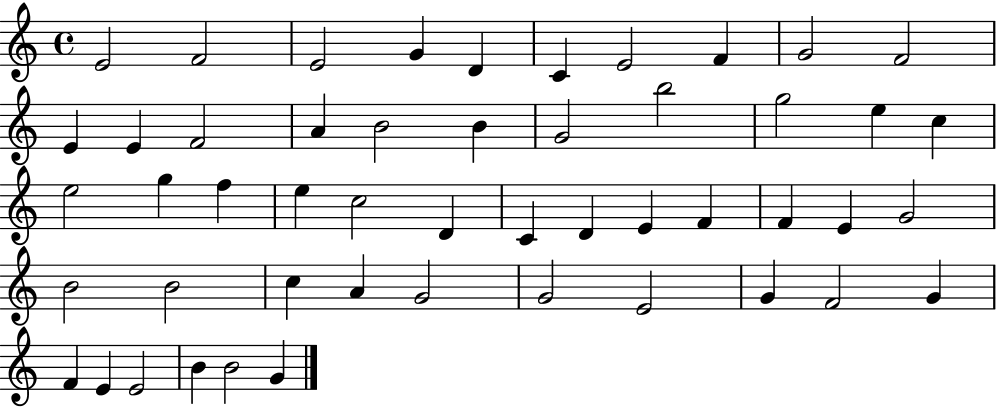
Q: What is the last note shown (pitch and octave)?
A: G4